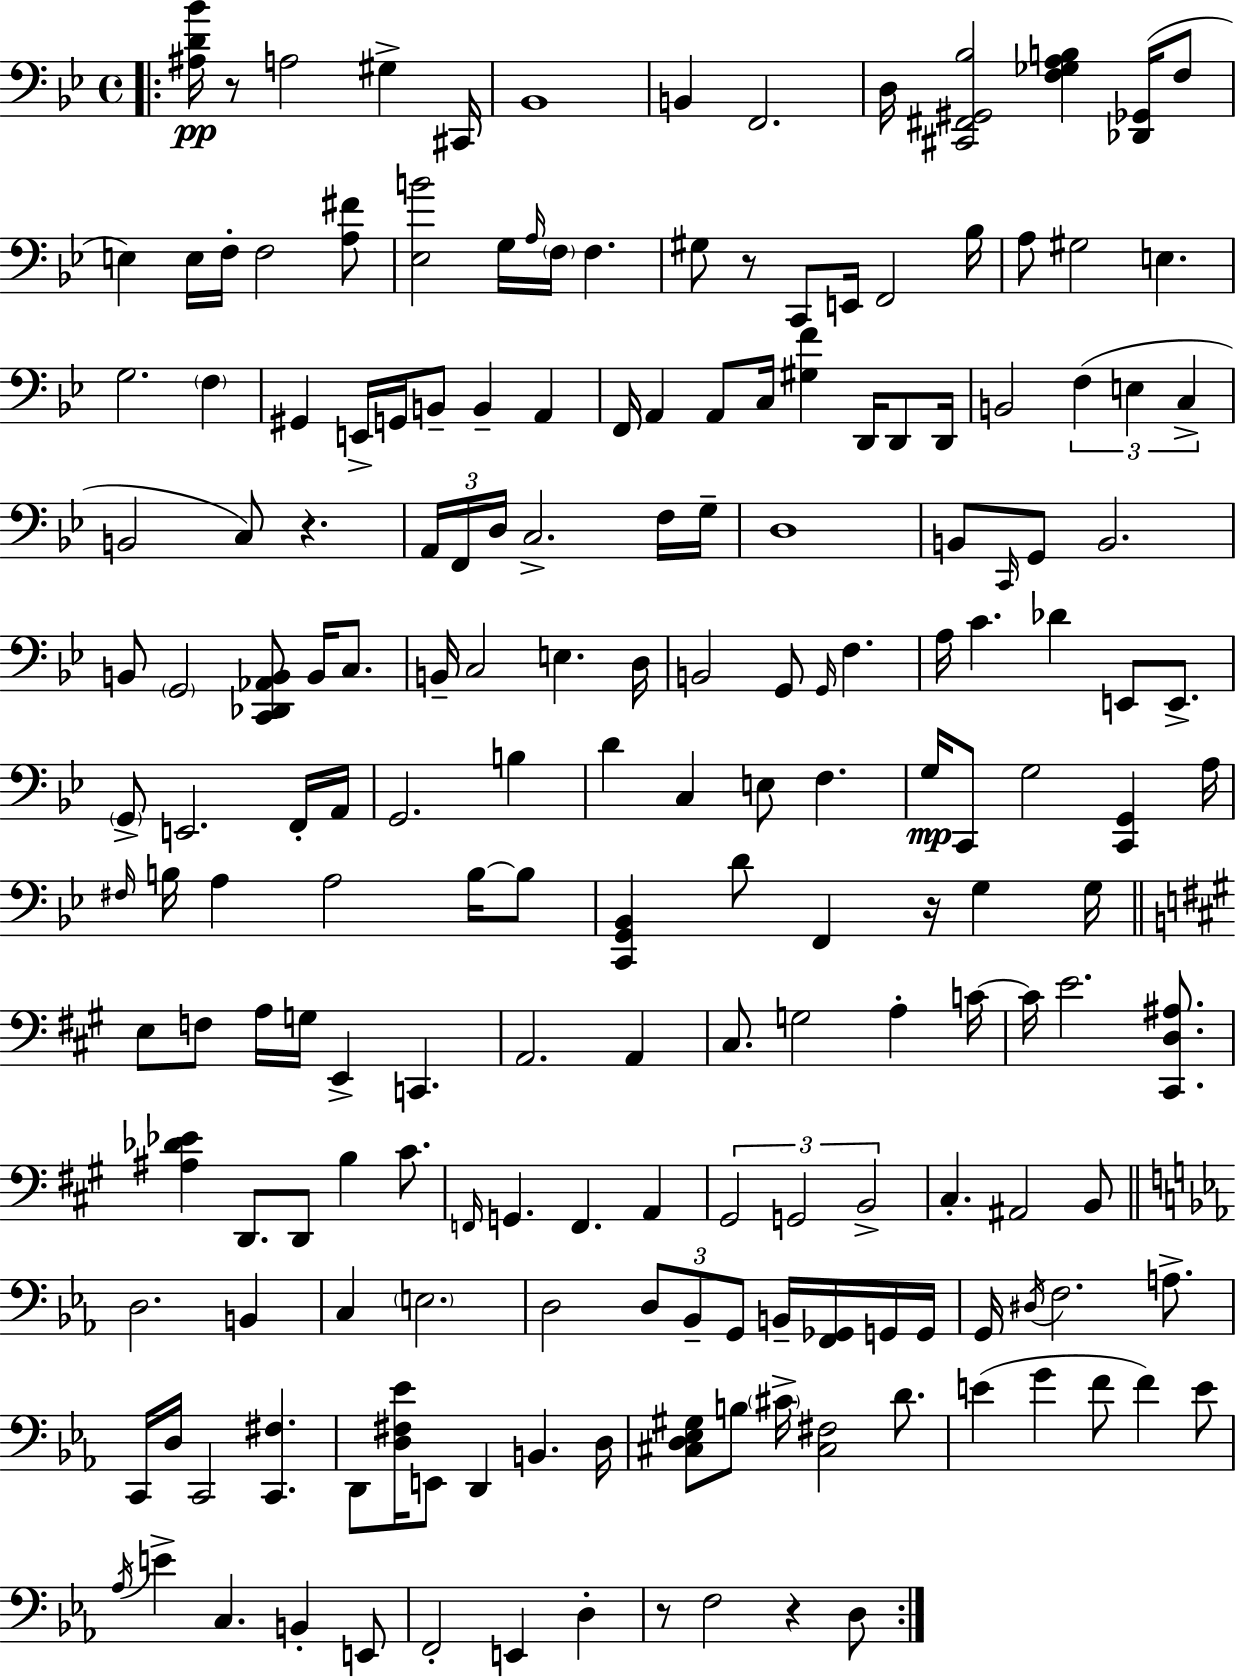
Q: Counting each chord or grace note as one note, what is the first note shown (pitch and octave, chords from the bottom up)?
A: [A#3,D4,Bb4]